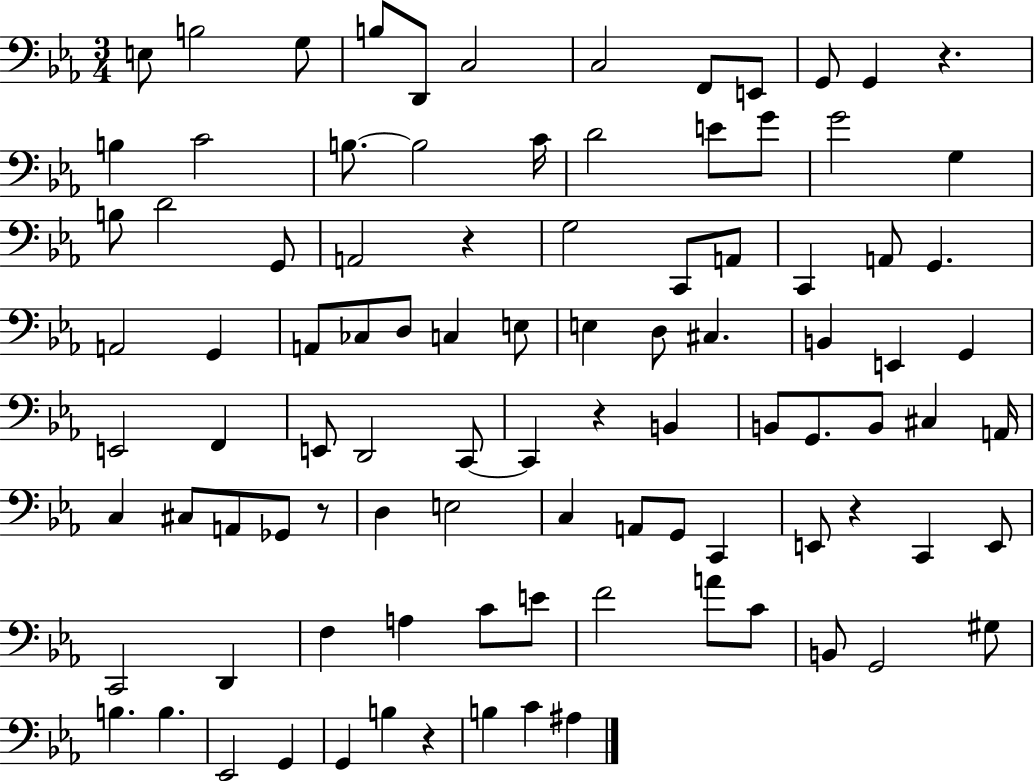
{
  \clef bass
  \numericTimeSignature
  \time 3/4
  \key ees \major
  e8 b2 g8 | b8 d,8 c2 | c2 f,8 e,8 | g,8 g,4 r4. | \break b4 c'2 | b8.~ b2 c'16 | d'2 e'8 g'8 | g'2 g4 | \break b8 d'2 g,8 | a,2 r4 | g2 c,8 a,8 | c,4 a,8 g,4. | \break a,2 g,4 | a,8 ces8 d8 c4 e8 | e4 d8 cis4. | b,4 e,4 g,4 | \break e,2 f,4 | e,8 d,2 c,8~ | c,4 r4 b,4 | b,8 g,8. b,8 cis4 a,16 | \break c4 cis8 a,8 ges,8 r8 | d4 e2 | c4 a,8 g,8 c,4 | e,8 r4 c,4 e,8 | \break c,2 d,4 | f4 a4 c'8 e'8 | f'2 a'8 c'8 | b,8 g,2 gis8 | \break b4. b4. | ees,2 g,4 | g,4 b4 r4 | b4 c'4 ais4 | \break \bar "|."
}